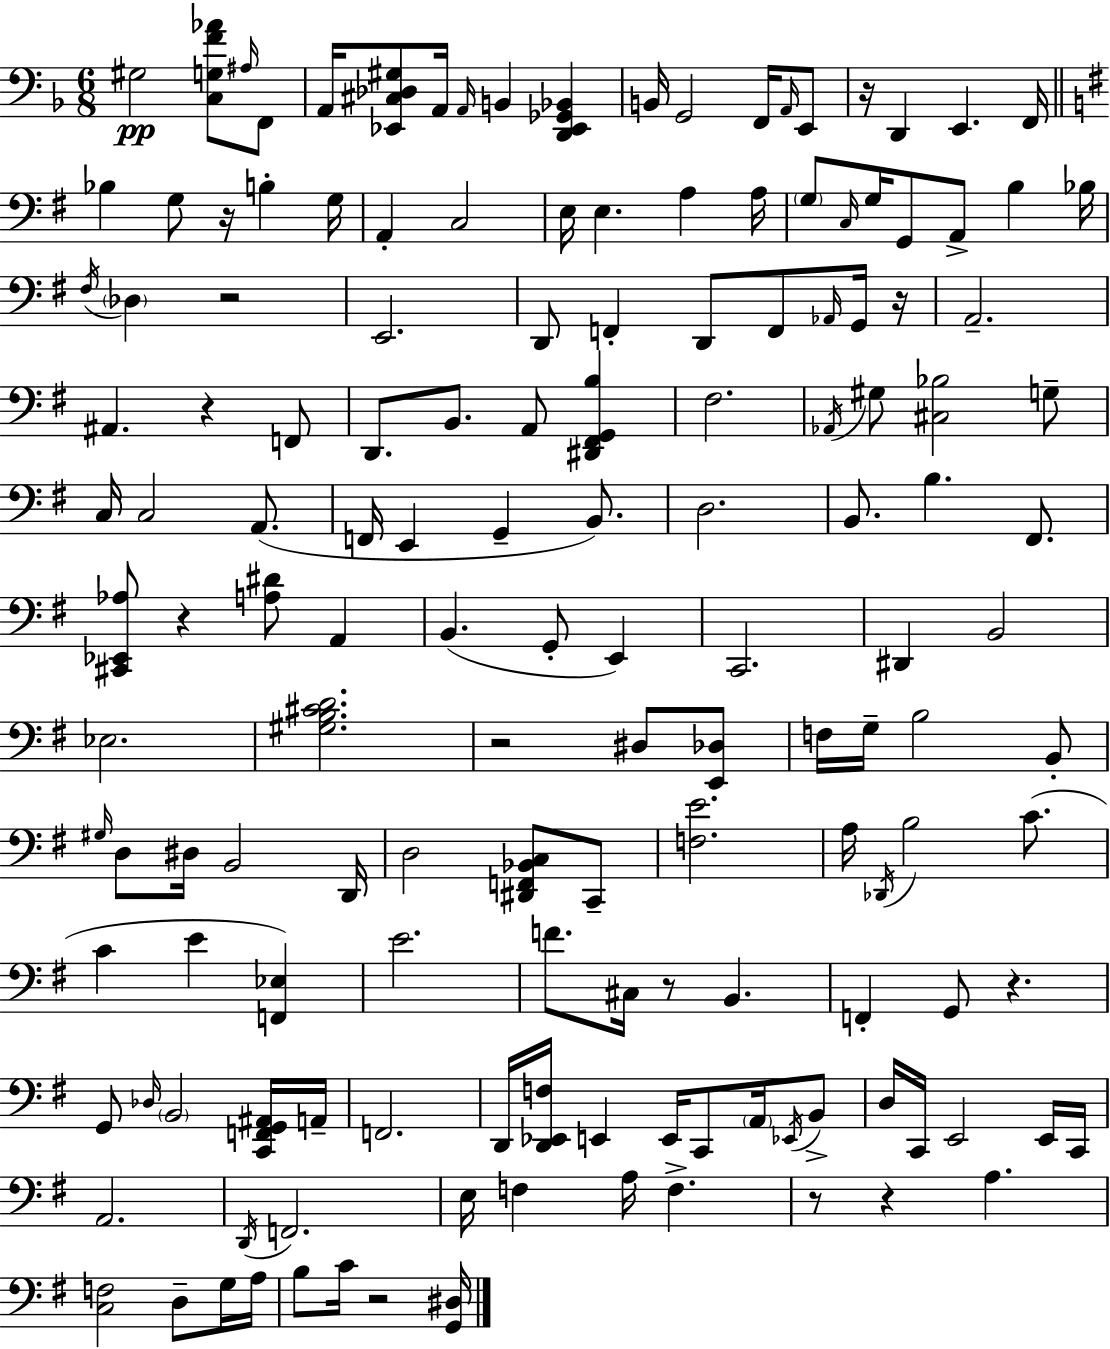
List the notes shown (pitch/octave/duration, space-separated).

G#3/h [C3,G3,F4,Ab4]/e {A#3/s} F2/e A2/s [Eb2,C#3,Db3,G#3]/e A2/s {A2/s} B2/q [D2,Eb2,Gb2,Bb2]/q B2/s G2/h F2/s {A2/s} E2/e R/s D2/q E2/q. F2/s Bb3/q G3/e R/s B3/q G3/s A2/q C3/h E3/s E3/q. A3/q A3/s G3/e {C3/s} G3/s G2/e A2/e B3/q Bb3/s {F#3/s} Db3/q R/h E2/h. D2/e F2/q D2/e F2/e {Ab2/s} G2/s R/s A2/h. A#2/q. R/q F2/e D2/e. B2/e. A2/e [D#2,F#2,G2,B3]/q F#3/h. {Ab2/s} G#3/e [C#3,Bb3]/h G3/e C3/s C3/h A2/e. F2/s E2/q G2/q B2/e. D3/h. B2/e. B3/q. F#2/e. [C#2,Eb2,Ab3]/e R/q [A3,D#4]/e A2/q B2/q. G2/e E2/q C2/h. D#2/q B2/h Eb3/h. [G#3,B3,C#4,D4]/h. R/h D#3/e [E2,Db3]/e F3/s G3/s B3/h B2/e {G#3/s} D3/e D#3/s B2/h D2/s D3/h [D#2,F2,Bb2,C3]/e C2/e [F3,E4]/h. A3/s {Db2/s} B3/h C4/e. C4/q E4/q [F2,Eb3]/q E4/h. F4/e. C#3/s R/e B2/q. F2/q G2/e R/q. G2/e {Db3/s} B2/h [C2,F2,G2,A#2]/s A2/s F2/h. D2/s [D2,Eb2,F3]/s E2/q E2/s C2/e A2/s {Eb2/s} B2/e D3/s C2/s E2/h E2/s C2/s A2/h. {D2/s} F2/h. E3/s F3/q A3/s F3/q. R/e R/q A3/q. [C3,F3]/h D3/e G3/s A3/s B3/e C4/s R/h [G2,D#3]/s